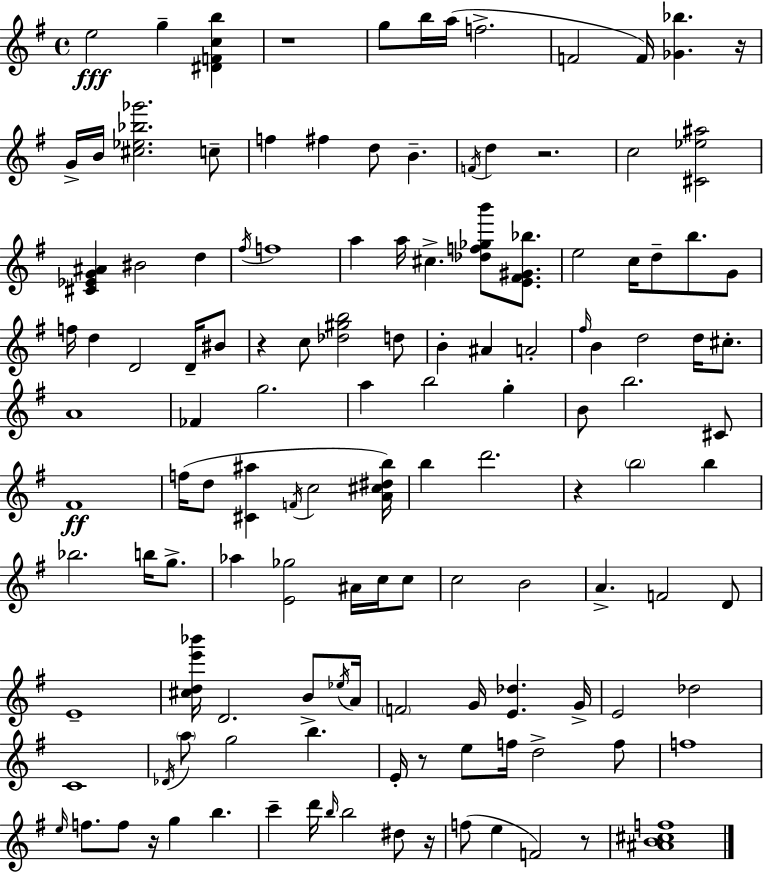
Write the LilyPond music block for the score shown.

{
  \clef treble
  \time 4/4
  \defaultTimeSignature
  \key g \major
  e''2\fff g''4-- <dis' f' c'' b''>4 | r1 | g''8 b''16 a''16( f''2.-> | f'2 f'16) <ges' bes''>4. r16 | \break g'16-> b'16 <cis'' ees'' bes'' ges'''>2. c''8-- | f''4 fis''4 d''8 b'4.-- | \acciaccatura { f'16 } d''4 r2. | c''2 <cis' ees'' ais''>2 | \break <cis' ees' g' ais'>4 bis'2 d''4 | \acciaccatura { fis''16 } f''1 | a''4 a''16 cis''4.-> <des'' f'' ges'' b'''>8 <e' fis' gis' bes''>8. | e''2 c''16 d''8-- b''8. g'8 | \break f''16 d''4 d'2 d'16-- bis'8 | r4 c''8 <des'' gis'' b''>2 d''8 | b'4-. ais'4 a'2-. | \grace { fis''16 } b'4 d''2 d''16 cis''8.-. | \break a'1 | fes'4 g''2. | a''4 b''2 g''4-. | b'8 b''2. cis'8 | \break fis'1\ff | f''16( d''8 <cis' ais''>4 \acciaccatura { f'16 } c''2 <a' cis'' dis'' b''>16) | b''4 d'''2. | r4 \parenthesize b''2 b''4 | \break bes''2. b''16 g''8.-> | aes''4 <e' ges''>2 ais'16 c''16 c''8 | c''2 b'2 | a'4.-> f'2 d'8 | \break e'1-- | <cis'' d'' e''' bes'''>16 d'2. b'8-> \acciaccatura { ees''16 } a'16 | \parenthesize f'2 g'16 <e' des''>4. g'16-> | e'2 des''2 | \break c'1 | \acciaccatura { des'16 } \parenthesize a''8 g''2 b''4. | e'16-. r8 e''8 f''16 d''2-> f''8 | f''1 | \break \grace { e''16 } f''8. f''8 r16 g''4 b''4. | c'''4-- d'''16 \grace { b''16 } b''2 dis''8 r16 | f''8( e''4 f'2) r8 | <ais' b' cis'' f''>1 | \break \bar "|."
}